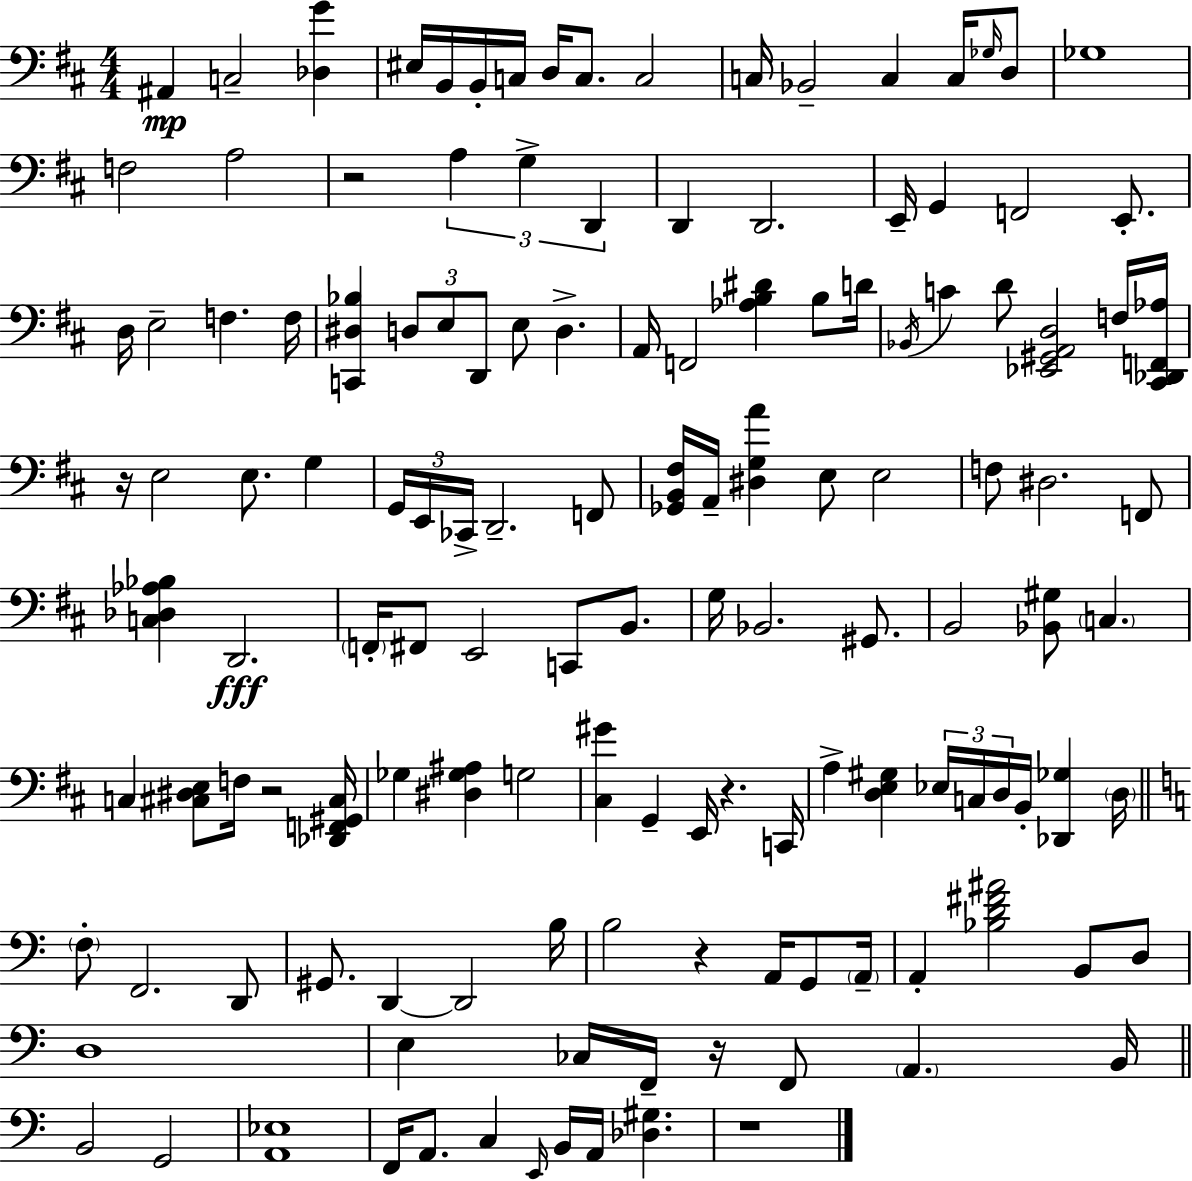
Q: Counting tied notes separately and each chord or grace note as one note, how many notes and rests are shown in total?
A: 136